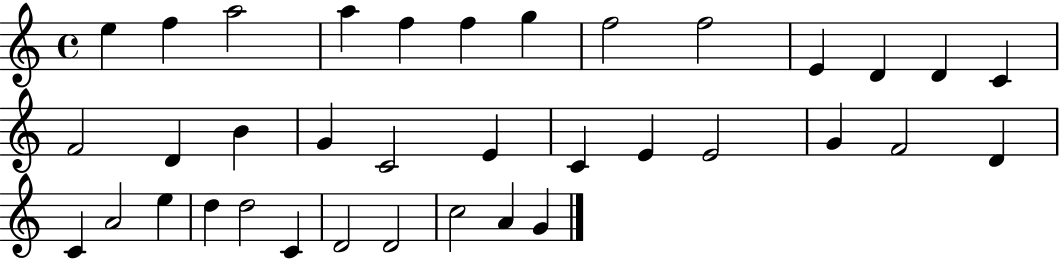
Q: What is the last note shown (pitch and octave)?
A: G4